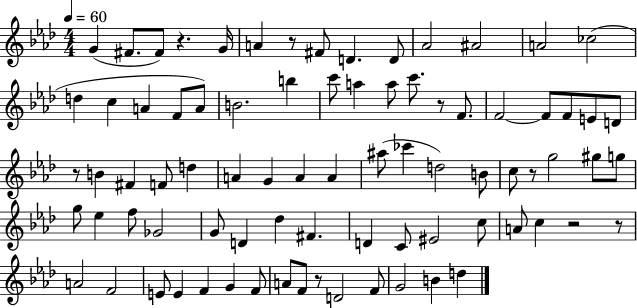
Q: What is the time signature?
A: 4/4